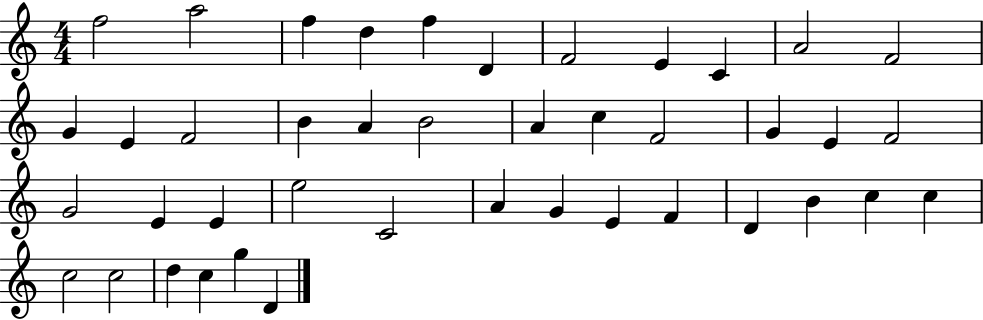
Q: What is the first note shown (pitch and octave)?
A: F5